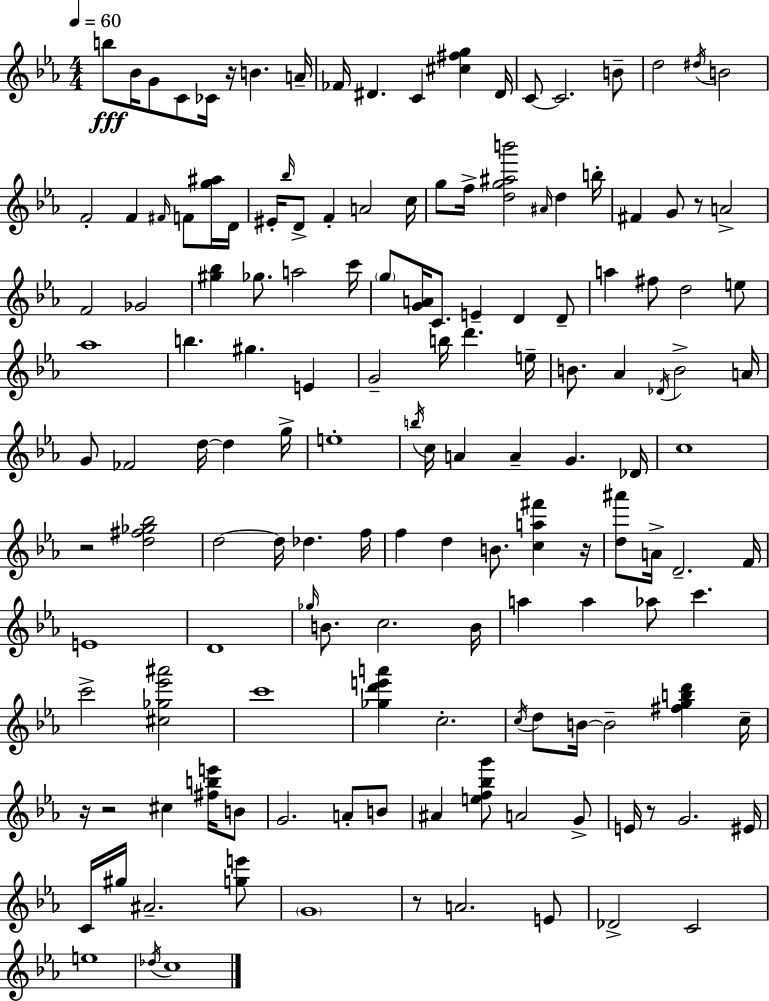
{
  \clef treble
  \numericTimeSignature
  \time 4/4
  \key ees \major
  \tempo 4 = 60
  b''8\fff bes'16 g'8 c'8 ces'16 r16 b'4. a'16-- | fes'16 dis'4. c'4 <cis'' fis'' g''>4 dis'16 | c'8~ c'2. b'8-- | d''2 \acciaccatura { dis''16 } b'2 | \break f'2-. f'4 \grace { fis'16 } f'8 <g'' ais''>16 d'16 | eis'16-. \grace { bes''16 } d'8-> f'4-. a'2 c''16 | g''8 f''16-> <d'' g'' ais'' b'''>2 \grace { ais'16 } d''4 b''16-. | fis'4 g'8 r8 a'2-> | \break f'2 ges'2 | <gis'' bes''>4 ges''8. a''2 c'''16 | \parenthesize g''8 <g' a'>16 c'8. e'4-- d'4 d'8-- | a''4 fis''8 d''2 e''8 | \break aes''1 | b''4. gis''4. e'4 | g'2-- b''16 d'''4. e''16-- | b'8. aes'4 \acciaccatura { des'16 } b'2-> a'16 | \break g'8 fes'2 d''16~ d''4 g''16-> | e''1-. | \acciaccatura { b''16 } c''16 a'4 a'4-- g'4. des'16 | c''1 | \break r2 <d'' fis'' ges'' bes''>2 | d''2~ d''16 des''4. f''16 | f''4 d''4 b'8. <c'' a'' fis'''>4 r16 | <d'' ais'''>8 a'16-> d'2.-- f'16 | \break e'1 | d'1 | \grace { ges''16 } b'8. c''2. b'16 | a''4 a''4 aes''8 c'''4. | \break c'''2-> <cis'' ges'' ees''' ais'''>2 | c'''1 | <ges'' d''' e''' a'''>4 c''2.-. | \acciaccatura { c''16 } d''8 b'16~ b'2-- <fis'' g'' b'' d'''>4 c''16-- | \break r16 r2 cis''4 <fis'' b'' e'''>16 b'8 | g'2. a'8-. b'8 | ais'4 <e'' f'' bes'' g'''>8 a'2 g'8-> | e'16 r8 g'2. eis'16 | \break c'16 gis''16 ais'2.-- <g'' e'''>8 | \parenthesize g'1 | r8 a'2. e'8 | des'2-> c'2 | \break e''1 | \acciaccatura { des''16 } c''1 | \bar "|."
}